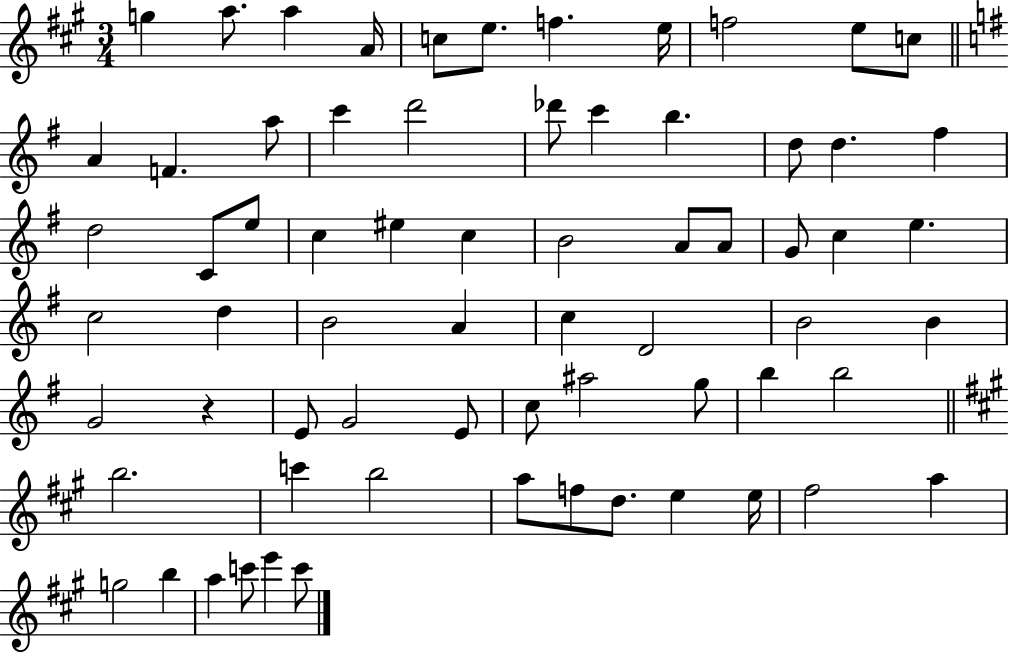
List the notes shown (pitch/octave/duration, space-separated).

G5/q A5/e. A5/q A4/s C5/e E5/e. F5/q. E5/s F5/h E5/e C5/e A4/q F4/q. A5/e C6/q D6/h Db6/e C6/q B5/q. D5/e D5/q. F#5/q D5/h C4/e E5/e C5/q E#5/q C5/q B4/h A4/e A4/e G4/e C5/q E5/q. C5/h D5/q B4/h A4/q C5/q D4/h B4/h B4/q G4/h R/q E4/e G4/h E4/e C5/e A#5/h G5/e B5/q B5/h B5/h. C6/q B5/h A5/e F5/e D5/e. E5/q E5/s F#5/h A5/q G5/h B5/q A5/q C6/e E6/q C6/e